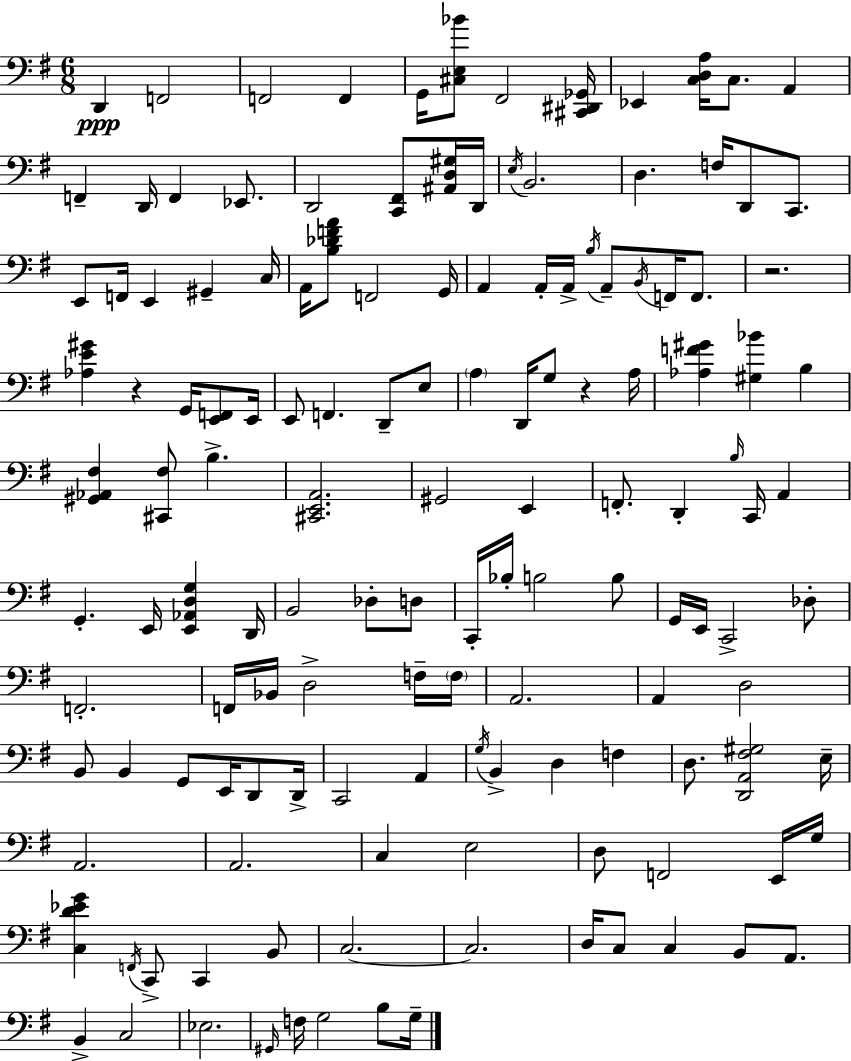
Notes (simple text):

D2/q F2/h F2/h F2/q G2/s [C#3,E3,Bb4]/e F#2/h [C#2,D#2,Gb2]/s Eb2/q [C3,D3,A3]/s C3/e. A2/q F2/q D2/s F2/q Eb2/e. D2/h [C2,F#2]/e [A#2,D3,G#3]/s D2/s {E3/s} B2/h. D3/q. F3/s D2/e C2/e. E2/e F2/s E2/q G#2/q C3/s A2/s [B3,Db4,F4,A4]/e F2/h G2/s A2/q A2/s A2/s {B3/s} A2/e {B2/s} F2/s F2/e. R/h. [Ab3,E4,G#4]/q R/q G2/s [E2,F2]/e E2/s E2/e F2/q. D2/e E3/e A3/q D2/s G3/e R/q A3/s [Ab3,F4,G#4]/q [G#3,Bb4]/q B3/q [G#2,Ab2,F#3]/q [C#2,F#3]/e B3/q. [C#2,E2,A2]/h. G#2/h E2/q F2/e. D2/q {B3/s} C2/s A2/q G2/q. E2/s [E2,Ab2,D3,G3]/q D2/s B2/h Db3/e D3/e C2/s Bb3/s B3/h B3/e G2/s E2/s C2/h Db3/e F2/h. F2/s Bb2/s D3/h F3/s F3/s A2/h. A2/q D3/h B2/e B2/q G2/e E2/s D2/e D2/s C2/h A2/q {G3/s} B2/q D3/q F3/q D3/e. [D2,A2,F#3,G#3]/h E3/s A2/h. A2/h. C3/q E3/h D3/e F2/h E2/s G3/s [C3,D4,Eb4,G4]/q {F2/s} C2/e C2/q B2/e C3/h. C3/h. D3/s C3/e C3/q B2/e A2/e. B2/q C3/h Eb3/h. {G#2/s} F3/s G3/h B3/e G3/s